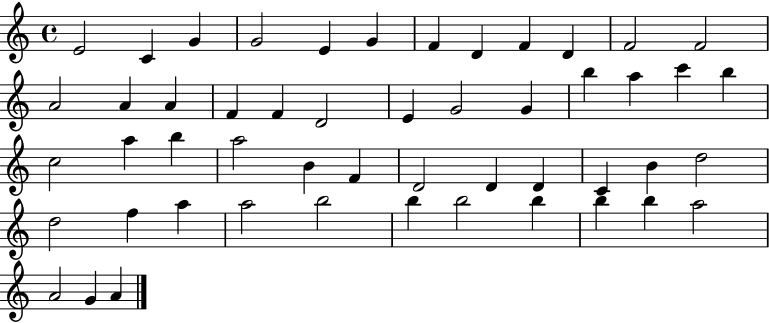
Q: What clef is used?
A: treble